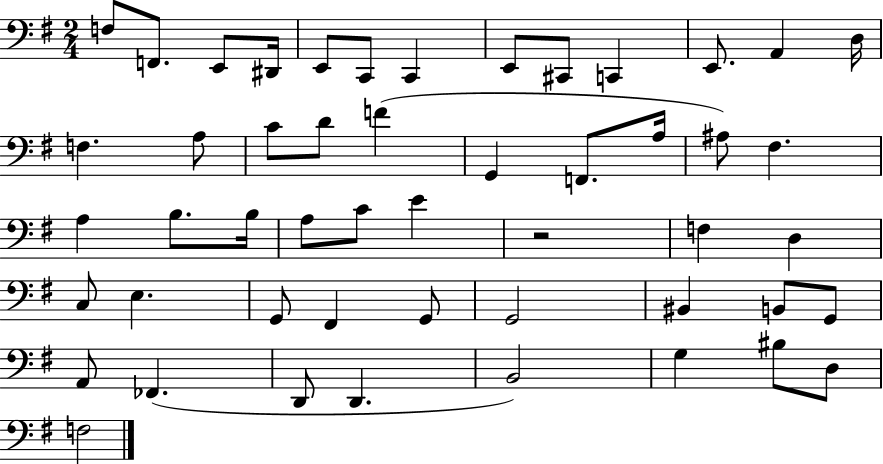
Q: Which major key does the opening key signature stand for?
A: G major